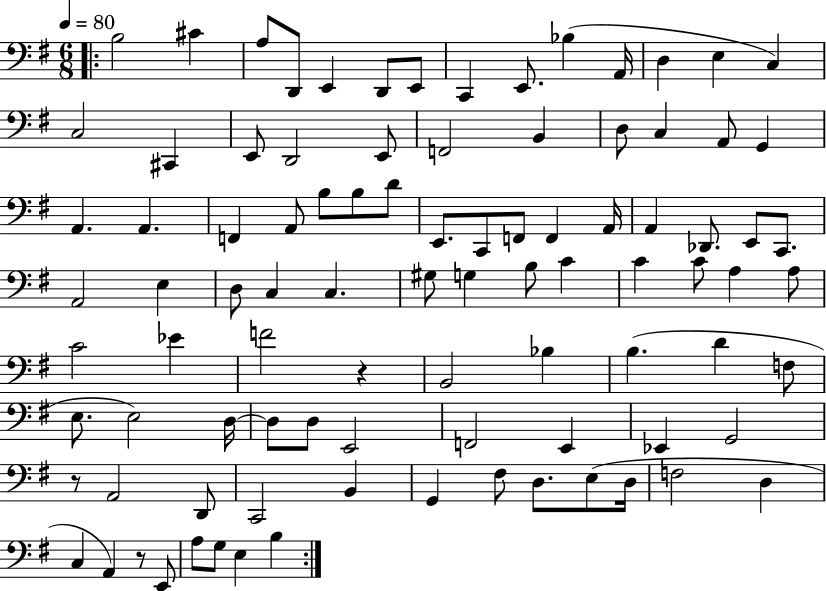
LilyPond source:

{
  \clef bass
  \numericTimeSignature
  \time 6/8
  \key g \major
  \tempo 4 = 80
  \repeat volta 2 { \bar ".|:" b2 cis'4 | a8 d,8 e,4 d,8 e,8 | c,4 e,8. bes4( a,16 | d4 e4 c4) | \break c2 cis,4 | e,8 d,2 e,8 | f,2 b,4 | d8 c4 a,8 g,4 | \break a,4. a,4. | f,4 a,8 b8 b8 d'8 | e,8. c,8 f,8 f,4 a,16 | a,4 des,8. e,8 c,8. | \break a,2 e4 | d8 c4 c4. | gis8 g4 b8 c'4 | c'4 c'8 a4 a8 | \break c'2 ees'4 | f'2 r4 | b,2 bes4 | b4.( d'4 f8 | \break e8. e2) d16~ | d8 d8 e,2 | f,2 e,4 | ees,4 g,2 | \break r8 a,2 d,8 | c,2 b,4 | g,4 fis8 d8. e8( d16 | f2 d4 | \break c4 a,4) r8 e,8 | a8 g8 e4 b4 | }
}